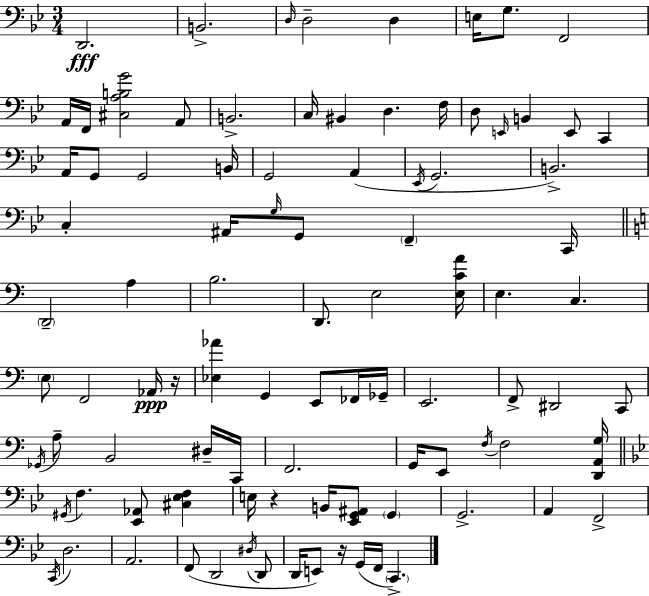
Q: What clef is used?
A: bass